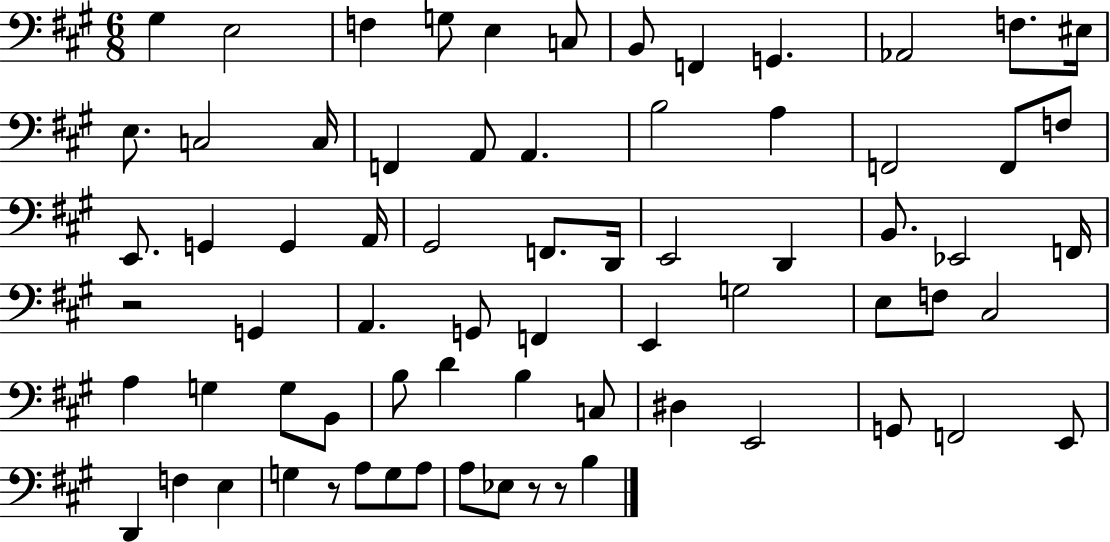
X:1
T:
M:6/8
L:1/8
K:A clef=bass
G,2 E,4 | =F,2 =G, E,2 =C, | B,, =F,,2 =G,,3 | _A,,4 =F,3/2 ^E,/2 |
E,3/2 =C,4 =C,/2 | =F,,2 A,, A,,3 | B,4 A,2 | =F,,4 =F,, =F, |
E,,3/2 =G,,2 =G,,2 A,,/2 | G,,4 =F,,3/2 D,,/2 | E,,4 D,,2 | B,,3/2 _E,,4 =F,,/2 |
z4 =G,,2 | A,,3 =G,, =F,,2 | E,,2 =G,4 | E, =F, C,4 |
A,2 =G,2 =G, B,, | B, D2 B,2 =C, | ^D,2 E,,4 | =G,, =F,,4 E,, |
D,,2 =F,2 E,2 | =G,2 z A, =G, A, | A, _E, z z B,2 |]